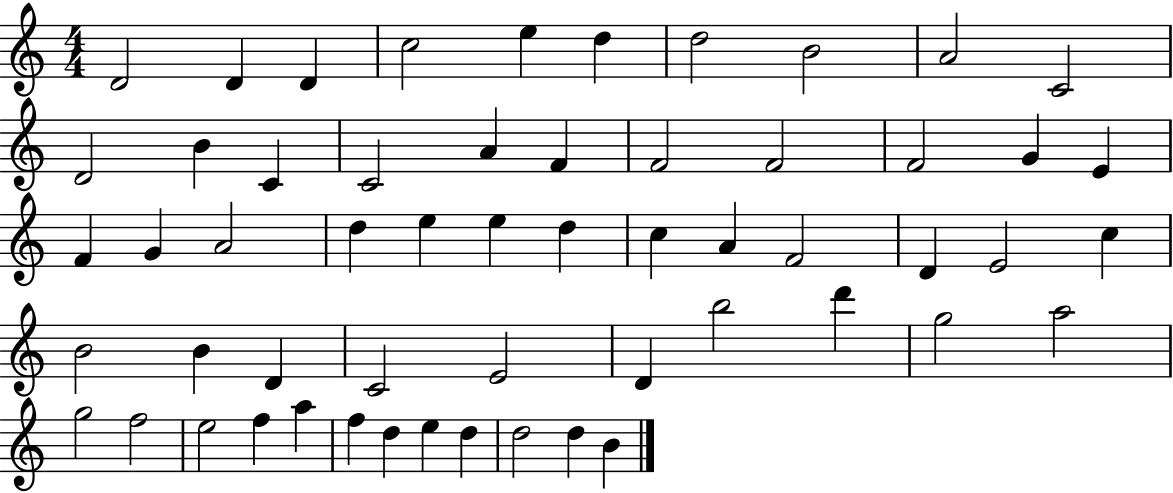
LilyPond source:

{
  \clef treble
  \numericTimeSignature
  \time 4/4
  \key c \major
  d'2 d'4 d'4 | c''2 e''4 d''4 | d''2 b'2 | a'2 c'2 | \break d'2 b'4 c'4 | c'2 a'4 f'4 | f'2 f'2 | f'2 g'4 e'4 | \break f'4 g'4 a'2 | d''4 e''4 e''4 d''4 | c''4 a'4 f'2 | d'4 e'2 c''4 | \break b'2 b'4 d'4 | c'2 e'2 | d'4 b''2 d'''4 | g''2 a''2 | \break g''2 f''2 | e''2 f''4 a''4 | f''4 d''4 e''4 d''4 | d''2 d''4 b'4 | \break \bar "|."
}